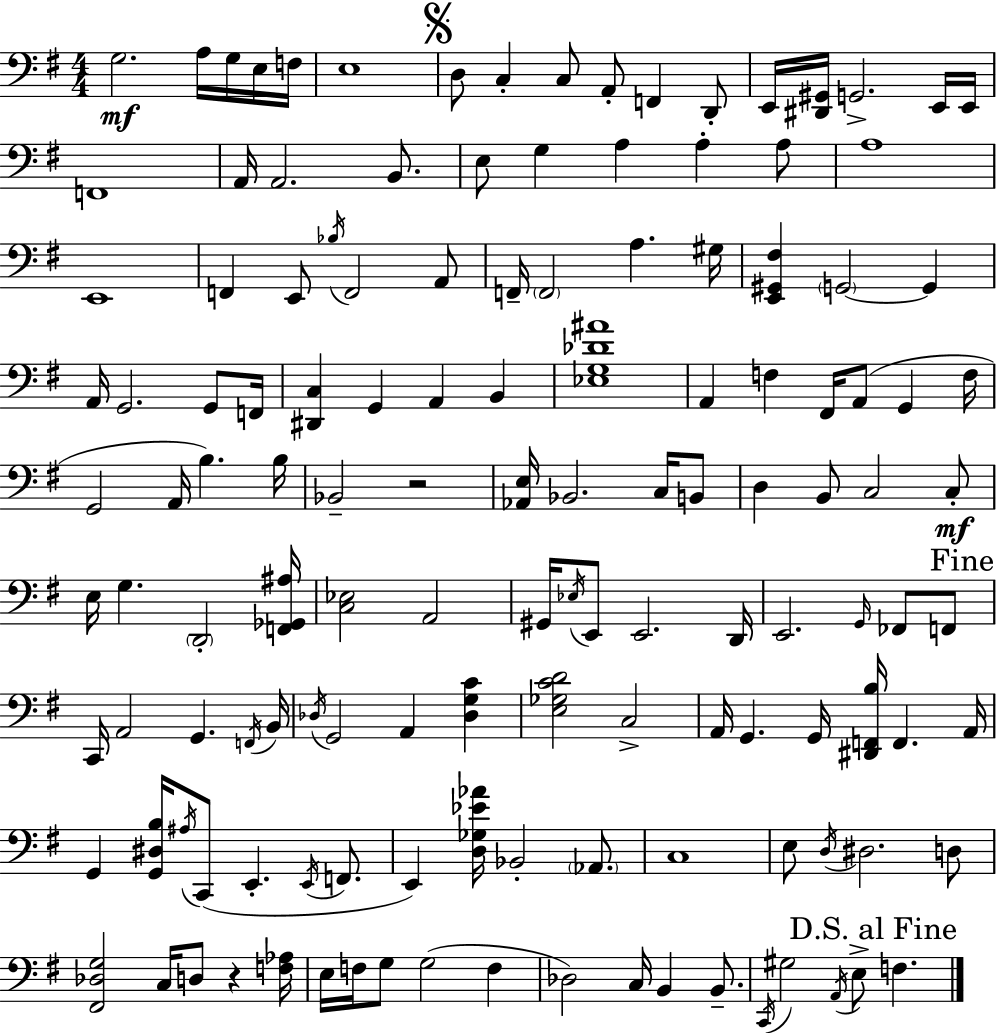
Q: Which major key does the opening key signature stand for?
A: G major